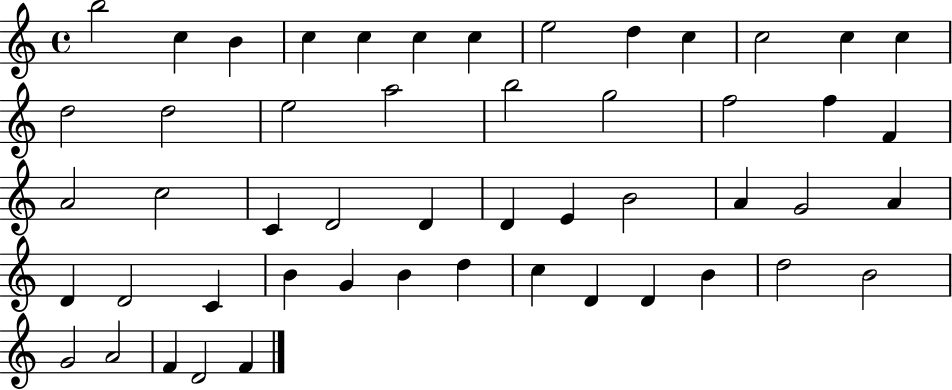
{
  \clef treble
  \time 4/4
  \defaultTimeSignature
  \key c \major
  b''2 c''4 b'4 | c''4 c''4 c''4 c''4 | e''2 d''4 c''4 | c''2 c''4 c''4 | \break d''2 d''2 | e''2 a''2 | b''2 g''2 | f''2 f''4 f'4 | \break a'2 c''2 | c'4 d'2 d'4 | d'4 e'4 b'2 | a'4 g'2 a'4 | \break d'4 d'2 c'4 | b'4 g'4 b'4 d''4 | c''4 d'4 d'4 b'4 | d''2 b'2 | \break g'2 a'2 | f'4 d'2 f'4 | \bar "|."
}